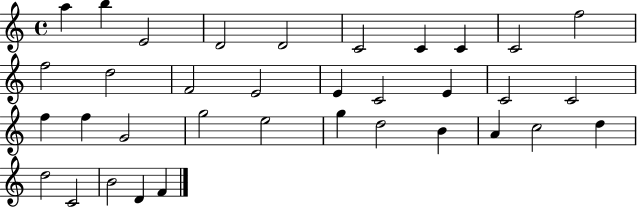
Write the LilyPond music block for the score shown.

{
  \clef treble
  \time 4/4
  \defaultTimeSignature
  \key c \major
  a''4 b''4 e'2 | d'2 d'2 | c'2 c'4 c'4 | c'2 f''2 | \break f''2 d''2 | f'2 e'2 | e'4 c'2 e'4 | c'2 c'2 | \break f''4 f''4 g'2 | g''2 e''2 | g''4 d''2 b'4 | a'4 c''2 d''4 | \break d''2 c'2 | b'2 d'4 f'4 | \bar "|."
}